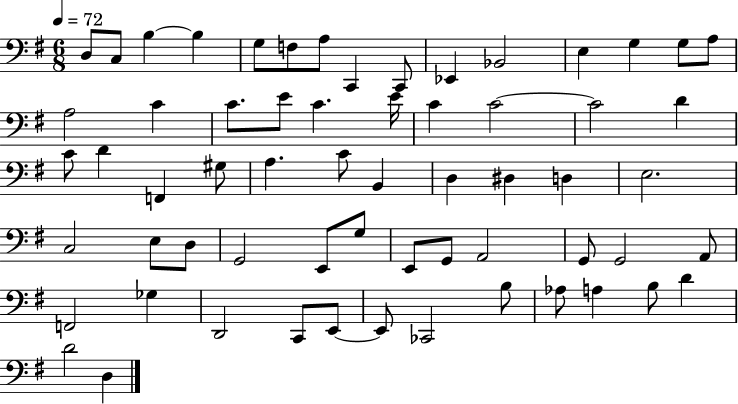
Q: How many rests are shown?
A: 0